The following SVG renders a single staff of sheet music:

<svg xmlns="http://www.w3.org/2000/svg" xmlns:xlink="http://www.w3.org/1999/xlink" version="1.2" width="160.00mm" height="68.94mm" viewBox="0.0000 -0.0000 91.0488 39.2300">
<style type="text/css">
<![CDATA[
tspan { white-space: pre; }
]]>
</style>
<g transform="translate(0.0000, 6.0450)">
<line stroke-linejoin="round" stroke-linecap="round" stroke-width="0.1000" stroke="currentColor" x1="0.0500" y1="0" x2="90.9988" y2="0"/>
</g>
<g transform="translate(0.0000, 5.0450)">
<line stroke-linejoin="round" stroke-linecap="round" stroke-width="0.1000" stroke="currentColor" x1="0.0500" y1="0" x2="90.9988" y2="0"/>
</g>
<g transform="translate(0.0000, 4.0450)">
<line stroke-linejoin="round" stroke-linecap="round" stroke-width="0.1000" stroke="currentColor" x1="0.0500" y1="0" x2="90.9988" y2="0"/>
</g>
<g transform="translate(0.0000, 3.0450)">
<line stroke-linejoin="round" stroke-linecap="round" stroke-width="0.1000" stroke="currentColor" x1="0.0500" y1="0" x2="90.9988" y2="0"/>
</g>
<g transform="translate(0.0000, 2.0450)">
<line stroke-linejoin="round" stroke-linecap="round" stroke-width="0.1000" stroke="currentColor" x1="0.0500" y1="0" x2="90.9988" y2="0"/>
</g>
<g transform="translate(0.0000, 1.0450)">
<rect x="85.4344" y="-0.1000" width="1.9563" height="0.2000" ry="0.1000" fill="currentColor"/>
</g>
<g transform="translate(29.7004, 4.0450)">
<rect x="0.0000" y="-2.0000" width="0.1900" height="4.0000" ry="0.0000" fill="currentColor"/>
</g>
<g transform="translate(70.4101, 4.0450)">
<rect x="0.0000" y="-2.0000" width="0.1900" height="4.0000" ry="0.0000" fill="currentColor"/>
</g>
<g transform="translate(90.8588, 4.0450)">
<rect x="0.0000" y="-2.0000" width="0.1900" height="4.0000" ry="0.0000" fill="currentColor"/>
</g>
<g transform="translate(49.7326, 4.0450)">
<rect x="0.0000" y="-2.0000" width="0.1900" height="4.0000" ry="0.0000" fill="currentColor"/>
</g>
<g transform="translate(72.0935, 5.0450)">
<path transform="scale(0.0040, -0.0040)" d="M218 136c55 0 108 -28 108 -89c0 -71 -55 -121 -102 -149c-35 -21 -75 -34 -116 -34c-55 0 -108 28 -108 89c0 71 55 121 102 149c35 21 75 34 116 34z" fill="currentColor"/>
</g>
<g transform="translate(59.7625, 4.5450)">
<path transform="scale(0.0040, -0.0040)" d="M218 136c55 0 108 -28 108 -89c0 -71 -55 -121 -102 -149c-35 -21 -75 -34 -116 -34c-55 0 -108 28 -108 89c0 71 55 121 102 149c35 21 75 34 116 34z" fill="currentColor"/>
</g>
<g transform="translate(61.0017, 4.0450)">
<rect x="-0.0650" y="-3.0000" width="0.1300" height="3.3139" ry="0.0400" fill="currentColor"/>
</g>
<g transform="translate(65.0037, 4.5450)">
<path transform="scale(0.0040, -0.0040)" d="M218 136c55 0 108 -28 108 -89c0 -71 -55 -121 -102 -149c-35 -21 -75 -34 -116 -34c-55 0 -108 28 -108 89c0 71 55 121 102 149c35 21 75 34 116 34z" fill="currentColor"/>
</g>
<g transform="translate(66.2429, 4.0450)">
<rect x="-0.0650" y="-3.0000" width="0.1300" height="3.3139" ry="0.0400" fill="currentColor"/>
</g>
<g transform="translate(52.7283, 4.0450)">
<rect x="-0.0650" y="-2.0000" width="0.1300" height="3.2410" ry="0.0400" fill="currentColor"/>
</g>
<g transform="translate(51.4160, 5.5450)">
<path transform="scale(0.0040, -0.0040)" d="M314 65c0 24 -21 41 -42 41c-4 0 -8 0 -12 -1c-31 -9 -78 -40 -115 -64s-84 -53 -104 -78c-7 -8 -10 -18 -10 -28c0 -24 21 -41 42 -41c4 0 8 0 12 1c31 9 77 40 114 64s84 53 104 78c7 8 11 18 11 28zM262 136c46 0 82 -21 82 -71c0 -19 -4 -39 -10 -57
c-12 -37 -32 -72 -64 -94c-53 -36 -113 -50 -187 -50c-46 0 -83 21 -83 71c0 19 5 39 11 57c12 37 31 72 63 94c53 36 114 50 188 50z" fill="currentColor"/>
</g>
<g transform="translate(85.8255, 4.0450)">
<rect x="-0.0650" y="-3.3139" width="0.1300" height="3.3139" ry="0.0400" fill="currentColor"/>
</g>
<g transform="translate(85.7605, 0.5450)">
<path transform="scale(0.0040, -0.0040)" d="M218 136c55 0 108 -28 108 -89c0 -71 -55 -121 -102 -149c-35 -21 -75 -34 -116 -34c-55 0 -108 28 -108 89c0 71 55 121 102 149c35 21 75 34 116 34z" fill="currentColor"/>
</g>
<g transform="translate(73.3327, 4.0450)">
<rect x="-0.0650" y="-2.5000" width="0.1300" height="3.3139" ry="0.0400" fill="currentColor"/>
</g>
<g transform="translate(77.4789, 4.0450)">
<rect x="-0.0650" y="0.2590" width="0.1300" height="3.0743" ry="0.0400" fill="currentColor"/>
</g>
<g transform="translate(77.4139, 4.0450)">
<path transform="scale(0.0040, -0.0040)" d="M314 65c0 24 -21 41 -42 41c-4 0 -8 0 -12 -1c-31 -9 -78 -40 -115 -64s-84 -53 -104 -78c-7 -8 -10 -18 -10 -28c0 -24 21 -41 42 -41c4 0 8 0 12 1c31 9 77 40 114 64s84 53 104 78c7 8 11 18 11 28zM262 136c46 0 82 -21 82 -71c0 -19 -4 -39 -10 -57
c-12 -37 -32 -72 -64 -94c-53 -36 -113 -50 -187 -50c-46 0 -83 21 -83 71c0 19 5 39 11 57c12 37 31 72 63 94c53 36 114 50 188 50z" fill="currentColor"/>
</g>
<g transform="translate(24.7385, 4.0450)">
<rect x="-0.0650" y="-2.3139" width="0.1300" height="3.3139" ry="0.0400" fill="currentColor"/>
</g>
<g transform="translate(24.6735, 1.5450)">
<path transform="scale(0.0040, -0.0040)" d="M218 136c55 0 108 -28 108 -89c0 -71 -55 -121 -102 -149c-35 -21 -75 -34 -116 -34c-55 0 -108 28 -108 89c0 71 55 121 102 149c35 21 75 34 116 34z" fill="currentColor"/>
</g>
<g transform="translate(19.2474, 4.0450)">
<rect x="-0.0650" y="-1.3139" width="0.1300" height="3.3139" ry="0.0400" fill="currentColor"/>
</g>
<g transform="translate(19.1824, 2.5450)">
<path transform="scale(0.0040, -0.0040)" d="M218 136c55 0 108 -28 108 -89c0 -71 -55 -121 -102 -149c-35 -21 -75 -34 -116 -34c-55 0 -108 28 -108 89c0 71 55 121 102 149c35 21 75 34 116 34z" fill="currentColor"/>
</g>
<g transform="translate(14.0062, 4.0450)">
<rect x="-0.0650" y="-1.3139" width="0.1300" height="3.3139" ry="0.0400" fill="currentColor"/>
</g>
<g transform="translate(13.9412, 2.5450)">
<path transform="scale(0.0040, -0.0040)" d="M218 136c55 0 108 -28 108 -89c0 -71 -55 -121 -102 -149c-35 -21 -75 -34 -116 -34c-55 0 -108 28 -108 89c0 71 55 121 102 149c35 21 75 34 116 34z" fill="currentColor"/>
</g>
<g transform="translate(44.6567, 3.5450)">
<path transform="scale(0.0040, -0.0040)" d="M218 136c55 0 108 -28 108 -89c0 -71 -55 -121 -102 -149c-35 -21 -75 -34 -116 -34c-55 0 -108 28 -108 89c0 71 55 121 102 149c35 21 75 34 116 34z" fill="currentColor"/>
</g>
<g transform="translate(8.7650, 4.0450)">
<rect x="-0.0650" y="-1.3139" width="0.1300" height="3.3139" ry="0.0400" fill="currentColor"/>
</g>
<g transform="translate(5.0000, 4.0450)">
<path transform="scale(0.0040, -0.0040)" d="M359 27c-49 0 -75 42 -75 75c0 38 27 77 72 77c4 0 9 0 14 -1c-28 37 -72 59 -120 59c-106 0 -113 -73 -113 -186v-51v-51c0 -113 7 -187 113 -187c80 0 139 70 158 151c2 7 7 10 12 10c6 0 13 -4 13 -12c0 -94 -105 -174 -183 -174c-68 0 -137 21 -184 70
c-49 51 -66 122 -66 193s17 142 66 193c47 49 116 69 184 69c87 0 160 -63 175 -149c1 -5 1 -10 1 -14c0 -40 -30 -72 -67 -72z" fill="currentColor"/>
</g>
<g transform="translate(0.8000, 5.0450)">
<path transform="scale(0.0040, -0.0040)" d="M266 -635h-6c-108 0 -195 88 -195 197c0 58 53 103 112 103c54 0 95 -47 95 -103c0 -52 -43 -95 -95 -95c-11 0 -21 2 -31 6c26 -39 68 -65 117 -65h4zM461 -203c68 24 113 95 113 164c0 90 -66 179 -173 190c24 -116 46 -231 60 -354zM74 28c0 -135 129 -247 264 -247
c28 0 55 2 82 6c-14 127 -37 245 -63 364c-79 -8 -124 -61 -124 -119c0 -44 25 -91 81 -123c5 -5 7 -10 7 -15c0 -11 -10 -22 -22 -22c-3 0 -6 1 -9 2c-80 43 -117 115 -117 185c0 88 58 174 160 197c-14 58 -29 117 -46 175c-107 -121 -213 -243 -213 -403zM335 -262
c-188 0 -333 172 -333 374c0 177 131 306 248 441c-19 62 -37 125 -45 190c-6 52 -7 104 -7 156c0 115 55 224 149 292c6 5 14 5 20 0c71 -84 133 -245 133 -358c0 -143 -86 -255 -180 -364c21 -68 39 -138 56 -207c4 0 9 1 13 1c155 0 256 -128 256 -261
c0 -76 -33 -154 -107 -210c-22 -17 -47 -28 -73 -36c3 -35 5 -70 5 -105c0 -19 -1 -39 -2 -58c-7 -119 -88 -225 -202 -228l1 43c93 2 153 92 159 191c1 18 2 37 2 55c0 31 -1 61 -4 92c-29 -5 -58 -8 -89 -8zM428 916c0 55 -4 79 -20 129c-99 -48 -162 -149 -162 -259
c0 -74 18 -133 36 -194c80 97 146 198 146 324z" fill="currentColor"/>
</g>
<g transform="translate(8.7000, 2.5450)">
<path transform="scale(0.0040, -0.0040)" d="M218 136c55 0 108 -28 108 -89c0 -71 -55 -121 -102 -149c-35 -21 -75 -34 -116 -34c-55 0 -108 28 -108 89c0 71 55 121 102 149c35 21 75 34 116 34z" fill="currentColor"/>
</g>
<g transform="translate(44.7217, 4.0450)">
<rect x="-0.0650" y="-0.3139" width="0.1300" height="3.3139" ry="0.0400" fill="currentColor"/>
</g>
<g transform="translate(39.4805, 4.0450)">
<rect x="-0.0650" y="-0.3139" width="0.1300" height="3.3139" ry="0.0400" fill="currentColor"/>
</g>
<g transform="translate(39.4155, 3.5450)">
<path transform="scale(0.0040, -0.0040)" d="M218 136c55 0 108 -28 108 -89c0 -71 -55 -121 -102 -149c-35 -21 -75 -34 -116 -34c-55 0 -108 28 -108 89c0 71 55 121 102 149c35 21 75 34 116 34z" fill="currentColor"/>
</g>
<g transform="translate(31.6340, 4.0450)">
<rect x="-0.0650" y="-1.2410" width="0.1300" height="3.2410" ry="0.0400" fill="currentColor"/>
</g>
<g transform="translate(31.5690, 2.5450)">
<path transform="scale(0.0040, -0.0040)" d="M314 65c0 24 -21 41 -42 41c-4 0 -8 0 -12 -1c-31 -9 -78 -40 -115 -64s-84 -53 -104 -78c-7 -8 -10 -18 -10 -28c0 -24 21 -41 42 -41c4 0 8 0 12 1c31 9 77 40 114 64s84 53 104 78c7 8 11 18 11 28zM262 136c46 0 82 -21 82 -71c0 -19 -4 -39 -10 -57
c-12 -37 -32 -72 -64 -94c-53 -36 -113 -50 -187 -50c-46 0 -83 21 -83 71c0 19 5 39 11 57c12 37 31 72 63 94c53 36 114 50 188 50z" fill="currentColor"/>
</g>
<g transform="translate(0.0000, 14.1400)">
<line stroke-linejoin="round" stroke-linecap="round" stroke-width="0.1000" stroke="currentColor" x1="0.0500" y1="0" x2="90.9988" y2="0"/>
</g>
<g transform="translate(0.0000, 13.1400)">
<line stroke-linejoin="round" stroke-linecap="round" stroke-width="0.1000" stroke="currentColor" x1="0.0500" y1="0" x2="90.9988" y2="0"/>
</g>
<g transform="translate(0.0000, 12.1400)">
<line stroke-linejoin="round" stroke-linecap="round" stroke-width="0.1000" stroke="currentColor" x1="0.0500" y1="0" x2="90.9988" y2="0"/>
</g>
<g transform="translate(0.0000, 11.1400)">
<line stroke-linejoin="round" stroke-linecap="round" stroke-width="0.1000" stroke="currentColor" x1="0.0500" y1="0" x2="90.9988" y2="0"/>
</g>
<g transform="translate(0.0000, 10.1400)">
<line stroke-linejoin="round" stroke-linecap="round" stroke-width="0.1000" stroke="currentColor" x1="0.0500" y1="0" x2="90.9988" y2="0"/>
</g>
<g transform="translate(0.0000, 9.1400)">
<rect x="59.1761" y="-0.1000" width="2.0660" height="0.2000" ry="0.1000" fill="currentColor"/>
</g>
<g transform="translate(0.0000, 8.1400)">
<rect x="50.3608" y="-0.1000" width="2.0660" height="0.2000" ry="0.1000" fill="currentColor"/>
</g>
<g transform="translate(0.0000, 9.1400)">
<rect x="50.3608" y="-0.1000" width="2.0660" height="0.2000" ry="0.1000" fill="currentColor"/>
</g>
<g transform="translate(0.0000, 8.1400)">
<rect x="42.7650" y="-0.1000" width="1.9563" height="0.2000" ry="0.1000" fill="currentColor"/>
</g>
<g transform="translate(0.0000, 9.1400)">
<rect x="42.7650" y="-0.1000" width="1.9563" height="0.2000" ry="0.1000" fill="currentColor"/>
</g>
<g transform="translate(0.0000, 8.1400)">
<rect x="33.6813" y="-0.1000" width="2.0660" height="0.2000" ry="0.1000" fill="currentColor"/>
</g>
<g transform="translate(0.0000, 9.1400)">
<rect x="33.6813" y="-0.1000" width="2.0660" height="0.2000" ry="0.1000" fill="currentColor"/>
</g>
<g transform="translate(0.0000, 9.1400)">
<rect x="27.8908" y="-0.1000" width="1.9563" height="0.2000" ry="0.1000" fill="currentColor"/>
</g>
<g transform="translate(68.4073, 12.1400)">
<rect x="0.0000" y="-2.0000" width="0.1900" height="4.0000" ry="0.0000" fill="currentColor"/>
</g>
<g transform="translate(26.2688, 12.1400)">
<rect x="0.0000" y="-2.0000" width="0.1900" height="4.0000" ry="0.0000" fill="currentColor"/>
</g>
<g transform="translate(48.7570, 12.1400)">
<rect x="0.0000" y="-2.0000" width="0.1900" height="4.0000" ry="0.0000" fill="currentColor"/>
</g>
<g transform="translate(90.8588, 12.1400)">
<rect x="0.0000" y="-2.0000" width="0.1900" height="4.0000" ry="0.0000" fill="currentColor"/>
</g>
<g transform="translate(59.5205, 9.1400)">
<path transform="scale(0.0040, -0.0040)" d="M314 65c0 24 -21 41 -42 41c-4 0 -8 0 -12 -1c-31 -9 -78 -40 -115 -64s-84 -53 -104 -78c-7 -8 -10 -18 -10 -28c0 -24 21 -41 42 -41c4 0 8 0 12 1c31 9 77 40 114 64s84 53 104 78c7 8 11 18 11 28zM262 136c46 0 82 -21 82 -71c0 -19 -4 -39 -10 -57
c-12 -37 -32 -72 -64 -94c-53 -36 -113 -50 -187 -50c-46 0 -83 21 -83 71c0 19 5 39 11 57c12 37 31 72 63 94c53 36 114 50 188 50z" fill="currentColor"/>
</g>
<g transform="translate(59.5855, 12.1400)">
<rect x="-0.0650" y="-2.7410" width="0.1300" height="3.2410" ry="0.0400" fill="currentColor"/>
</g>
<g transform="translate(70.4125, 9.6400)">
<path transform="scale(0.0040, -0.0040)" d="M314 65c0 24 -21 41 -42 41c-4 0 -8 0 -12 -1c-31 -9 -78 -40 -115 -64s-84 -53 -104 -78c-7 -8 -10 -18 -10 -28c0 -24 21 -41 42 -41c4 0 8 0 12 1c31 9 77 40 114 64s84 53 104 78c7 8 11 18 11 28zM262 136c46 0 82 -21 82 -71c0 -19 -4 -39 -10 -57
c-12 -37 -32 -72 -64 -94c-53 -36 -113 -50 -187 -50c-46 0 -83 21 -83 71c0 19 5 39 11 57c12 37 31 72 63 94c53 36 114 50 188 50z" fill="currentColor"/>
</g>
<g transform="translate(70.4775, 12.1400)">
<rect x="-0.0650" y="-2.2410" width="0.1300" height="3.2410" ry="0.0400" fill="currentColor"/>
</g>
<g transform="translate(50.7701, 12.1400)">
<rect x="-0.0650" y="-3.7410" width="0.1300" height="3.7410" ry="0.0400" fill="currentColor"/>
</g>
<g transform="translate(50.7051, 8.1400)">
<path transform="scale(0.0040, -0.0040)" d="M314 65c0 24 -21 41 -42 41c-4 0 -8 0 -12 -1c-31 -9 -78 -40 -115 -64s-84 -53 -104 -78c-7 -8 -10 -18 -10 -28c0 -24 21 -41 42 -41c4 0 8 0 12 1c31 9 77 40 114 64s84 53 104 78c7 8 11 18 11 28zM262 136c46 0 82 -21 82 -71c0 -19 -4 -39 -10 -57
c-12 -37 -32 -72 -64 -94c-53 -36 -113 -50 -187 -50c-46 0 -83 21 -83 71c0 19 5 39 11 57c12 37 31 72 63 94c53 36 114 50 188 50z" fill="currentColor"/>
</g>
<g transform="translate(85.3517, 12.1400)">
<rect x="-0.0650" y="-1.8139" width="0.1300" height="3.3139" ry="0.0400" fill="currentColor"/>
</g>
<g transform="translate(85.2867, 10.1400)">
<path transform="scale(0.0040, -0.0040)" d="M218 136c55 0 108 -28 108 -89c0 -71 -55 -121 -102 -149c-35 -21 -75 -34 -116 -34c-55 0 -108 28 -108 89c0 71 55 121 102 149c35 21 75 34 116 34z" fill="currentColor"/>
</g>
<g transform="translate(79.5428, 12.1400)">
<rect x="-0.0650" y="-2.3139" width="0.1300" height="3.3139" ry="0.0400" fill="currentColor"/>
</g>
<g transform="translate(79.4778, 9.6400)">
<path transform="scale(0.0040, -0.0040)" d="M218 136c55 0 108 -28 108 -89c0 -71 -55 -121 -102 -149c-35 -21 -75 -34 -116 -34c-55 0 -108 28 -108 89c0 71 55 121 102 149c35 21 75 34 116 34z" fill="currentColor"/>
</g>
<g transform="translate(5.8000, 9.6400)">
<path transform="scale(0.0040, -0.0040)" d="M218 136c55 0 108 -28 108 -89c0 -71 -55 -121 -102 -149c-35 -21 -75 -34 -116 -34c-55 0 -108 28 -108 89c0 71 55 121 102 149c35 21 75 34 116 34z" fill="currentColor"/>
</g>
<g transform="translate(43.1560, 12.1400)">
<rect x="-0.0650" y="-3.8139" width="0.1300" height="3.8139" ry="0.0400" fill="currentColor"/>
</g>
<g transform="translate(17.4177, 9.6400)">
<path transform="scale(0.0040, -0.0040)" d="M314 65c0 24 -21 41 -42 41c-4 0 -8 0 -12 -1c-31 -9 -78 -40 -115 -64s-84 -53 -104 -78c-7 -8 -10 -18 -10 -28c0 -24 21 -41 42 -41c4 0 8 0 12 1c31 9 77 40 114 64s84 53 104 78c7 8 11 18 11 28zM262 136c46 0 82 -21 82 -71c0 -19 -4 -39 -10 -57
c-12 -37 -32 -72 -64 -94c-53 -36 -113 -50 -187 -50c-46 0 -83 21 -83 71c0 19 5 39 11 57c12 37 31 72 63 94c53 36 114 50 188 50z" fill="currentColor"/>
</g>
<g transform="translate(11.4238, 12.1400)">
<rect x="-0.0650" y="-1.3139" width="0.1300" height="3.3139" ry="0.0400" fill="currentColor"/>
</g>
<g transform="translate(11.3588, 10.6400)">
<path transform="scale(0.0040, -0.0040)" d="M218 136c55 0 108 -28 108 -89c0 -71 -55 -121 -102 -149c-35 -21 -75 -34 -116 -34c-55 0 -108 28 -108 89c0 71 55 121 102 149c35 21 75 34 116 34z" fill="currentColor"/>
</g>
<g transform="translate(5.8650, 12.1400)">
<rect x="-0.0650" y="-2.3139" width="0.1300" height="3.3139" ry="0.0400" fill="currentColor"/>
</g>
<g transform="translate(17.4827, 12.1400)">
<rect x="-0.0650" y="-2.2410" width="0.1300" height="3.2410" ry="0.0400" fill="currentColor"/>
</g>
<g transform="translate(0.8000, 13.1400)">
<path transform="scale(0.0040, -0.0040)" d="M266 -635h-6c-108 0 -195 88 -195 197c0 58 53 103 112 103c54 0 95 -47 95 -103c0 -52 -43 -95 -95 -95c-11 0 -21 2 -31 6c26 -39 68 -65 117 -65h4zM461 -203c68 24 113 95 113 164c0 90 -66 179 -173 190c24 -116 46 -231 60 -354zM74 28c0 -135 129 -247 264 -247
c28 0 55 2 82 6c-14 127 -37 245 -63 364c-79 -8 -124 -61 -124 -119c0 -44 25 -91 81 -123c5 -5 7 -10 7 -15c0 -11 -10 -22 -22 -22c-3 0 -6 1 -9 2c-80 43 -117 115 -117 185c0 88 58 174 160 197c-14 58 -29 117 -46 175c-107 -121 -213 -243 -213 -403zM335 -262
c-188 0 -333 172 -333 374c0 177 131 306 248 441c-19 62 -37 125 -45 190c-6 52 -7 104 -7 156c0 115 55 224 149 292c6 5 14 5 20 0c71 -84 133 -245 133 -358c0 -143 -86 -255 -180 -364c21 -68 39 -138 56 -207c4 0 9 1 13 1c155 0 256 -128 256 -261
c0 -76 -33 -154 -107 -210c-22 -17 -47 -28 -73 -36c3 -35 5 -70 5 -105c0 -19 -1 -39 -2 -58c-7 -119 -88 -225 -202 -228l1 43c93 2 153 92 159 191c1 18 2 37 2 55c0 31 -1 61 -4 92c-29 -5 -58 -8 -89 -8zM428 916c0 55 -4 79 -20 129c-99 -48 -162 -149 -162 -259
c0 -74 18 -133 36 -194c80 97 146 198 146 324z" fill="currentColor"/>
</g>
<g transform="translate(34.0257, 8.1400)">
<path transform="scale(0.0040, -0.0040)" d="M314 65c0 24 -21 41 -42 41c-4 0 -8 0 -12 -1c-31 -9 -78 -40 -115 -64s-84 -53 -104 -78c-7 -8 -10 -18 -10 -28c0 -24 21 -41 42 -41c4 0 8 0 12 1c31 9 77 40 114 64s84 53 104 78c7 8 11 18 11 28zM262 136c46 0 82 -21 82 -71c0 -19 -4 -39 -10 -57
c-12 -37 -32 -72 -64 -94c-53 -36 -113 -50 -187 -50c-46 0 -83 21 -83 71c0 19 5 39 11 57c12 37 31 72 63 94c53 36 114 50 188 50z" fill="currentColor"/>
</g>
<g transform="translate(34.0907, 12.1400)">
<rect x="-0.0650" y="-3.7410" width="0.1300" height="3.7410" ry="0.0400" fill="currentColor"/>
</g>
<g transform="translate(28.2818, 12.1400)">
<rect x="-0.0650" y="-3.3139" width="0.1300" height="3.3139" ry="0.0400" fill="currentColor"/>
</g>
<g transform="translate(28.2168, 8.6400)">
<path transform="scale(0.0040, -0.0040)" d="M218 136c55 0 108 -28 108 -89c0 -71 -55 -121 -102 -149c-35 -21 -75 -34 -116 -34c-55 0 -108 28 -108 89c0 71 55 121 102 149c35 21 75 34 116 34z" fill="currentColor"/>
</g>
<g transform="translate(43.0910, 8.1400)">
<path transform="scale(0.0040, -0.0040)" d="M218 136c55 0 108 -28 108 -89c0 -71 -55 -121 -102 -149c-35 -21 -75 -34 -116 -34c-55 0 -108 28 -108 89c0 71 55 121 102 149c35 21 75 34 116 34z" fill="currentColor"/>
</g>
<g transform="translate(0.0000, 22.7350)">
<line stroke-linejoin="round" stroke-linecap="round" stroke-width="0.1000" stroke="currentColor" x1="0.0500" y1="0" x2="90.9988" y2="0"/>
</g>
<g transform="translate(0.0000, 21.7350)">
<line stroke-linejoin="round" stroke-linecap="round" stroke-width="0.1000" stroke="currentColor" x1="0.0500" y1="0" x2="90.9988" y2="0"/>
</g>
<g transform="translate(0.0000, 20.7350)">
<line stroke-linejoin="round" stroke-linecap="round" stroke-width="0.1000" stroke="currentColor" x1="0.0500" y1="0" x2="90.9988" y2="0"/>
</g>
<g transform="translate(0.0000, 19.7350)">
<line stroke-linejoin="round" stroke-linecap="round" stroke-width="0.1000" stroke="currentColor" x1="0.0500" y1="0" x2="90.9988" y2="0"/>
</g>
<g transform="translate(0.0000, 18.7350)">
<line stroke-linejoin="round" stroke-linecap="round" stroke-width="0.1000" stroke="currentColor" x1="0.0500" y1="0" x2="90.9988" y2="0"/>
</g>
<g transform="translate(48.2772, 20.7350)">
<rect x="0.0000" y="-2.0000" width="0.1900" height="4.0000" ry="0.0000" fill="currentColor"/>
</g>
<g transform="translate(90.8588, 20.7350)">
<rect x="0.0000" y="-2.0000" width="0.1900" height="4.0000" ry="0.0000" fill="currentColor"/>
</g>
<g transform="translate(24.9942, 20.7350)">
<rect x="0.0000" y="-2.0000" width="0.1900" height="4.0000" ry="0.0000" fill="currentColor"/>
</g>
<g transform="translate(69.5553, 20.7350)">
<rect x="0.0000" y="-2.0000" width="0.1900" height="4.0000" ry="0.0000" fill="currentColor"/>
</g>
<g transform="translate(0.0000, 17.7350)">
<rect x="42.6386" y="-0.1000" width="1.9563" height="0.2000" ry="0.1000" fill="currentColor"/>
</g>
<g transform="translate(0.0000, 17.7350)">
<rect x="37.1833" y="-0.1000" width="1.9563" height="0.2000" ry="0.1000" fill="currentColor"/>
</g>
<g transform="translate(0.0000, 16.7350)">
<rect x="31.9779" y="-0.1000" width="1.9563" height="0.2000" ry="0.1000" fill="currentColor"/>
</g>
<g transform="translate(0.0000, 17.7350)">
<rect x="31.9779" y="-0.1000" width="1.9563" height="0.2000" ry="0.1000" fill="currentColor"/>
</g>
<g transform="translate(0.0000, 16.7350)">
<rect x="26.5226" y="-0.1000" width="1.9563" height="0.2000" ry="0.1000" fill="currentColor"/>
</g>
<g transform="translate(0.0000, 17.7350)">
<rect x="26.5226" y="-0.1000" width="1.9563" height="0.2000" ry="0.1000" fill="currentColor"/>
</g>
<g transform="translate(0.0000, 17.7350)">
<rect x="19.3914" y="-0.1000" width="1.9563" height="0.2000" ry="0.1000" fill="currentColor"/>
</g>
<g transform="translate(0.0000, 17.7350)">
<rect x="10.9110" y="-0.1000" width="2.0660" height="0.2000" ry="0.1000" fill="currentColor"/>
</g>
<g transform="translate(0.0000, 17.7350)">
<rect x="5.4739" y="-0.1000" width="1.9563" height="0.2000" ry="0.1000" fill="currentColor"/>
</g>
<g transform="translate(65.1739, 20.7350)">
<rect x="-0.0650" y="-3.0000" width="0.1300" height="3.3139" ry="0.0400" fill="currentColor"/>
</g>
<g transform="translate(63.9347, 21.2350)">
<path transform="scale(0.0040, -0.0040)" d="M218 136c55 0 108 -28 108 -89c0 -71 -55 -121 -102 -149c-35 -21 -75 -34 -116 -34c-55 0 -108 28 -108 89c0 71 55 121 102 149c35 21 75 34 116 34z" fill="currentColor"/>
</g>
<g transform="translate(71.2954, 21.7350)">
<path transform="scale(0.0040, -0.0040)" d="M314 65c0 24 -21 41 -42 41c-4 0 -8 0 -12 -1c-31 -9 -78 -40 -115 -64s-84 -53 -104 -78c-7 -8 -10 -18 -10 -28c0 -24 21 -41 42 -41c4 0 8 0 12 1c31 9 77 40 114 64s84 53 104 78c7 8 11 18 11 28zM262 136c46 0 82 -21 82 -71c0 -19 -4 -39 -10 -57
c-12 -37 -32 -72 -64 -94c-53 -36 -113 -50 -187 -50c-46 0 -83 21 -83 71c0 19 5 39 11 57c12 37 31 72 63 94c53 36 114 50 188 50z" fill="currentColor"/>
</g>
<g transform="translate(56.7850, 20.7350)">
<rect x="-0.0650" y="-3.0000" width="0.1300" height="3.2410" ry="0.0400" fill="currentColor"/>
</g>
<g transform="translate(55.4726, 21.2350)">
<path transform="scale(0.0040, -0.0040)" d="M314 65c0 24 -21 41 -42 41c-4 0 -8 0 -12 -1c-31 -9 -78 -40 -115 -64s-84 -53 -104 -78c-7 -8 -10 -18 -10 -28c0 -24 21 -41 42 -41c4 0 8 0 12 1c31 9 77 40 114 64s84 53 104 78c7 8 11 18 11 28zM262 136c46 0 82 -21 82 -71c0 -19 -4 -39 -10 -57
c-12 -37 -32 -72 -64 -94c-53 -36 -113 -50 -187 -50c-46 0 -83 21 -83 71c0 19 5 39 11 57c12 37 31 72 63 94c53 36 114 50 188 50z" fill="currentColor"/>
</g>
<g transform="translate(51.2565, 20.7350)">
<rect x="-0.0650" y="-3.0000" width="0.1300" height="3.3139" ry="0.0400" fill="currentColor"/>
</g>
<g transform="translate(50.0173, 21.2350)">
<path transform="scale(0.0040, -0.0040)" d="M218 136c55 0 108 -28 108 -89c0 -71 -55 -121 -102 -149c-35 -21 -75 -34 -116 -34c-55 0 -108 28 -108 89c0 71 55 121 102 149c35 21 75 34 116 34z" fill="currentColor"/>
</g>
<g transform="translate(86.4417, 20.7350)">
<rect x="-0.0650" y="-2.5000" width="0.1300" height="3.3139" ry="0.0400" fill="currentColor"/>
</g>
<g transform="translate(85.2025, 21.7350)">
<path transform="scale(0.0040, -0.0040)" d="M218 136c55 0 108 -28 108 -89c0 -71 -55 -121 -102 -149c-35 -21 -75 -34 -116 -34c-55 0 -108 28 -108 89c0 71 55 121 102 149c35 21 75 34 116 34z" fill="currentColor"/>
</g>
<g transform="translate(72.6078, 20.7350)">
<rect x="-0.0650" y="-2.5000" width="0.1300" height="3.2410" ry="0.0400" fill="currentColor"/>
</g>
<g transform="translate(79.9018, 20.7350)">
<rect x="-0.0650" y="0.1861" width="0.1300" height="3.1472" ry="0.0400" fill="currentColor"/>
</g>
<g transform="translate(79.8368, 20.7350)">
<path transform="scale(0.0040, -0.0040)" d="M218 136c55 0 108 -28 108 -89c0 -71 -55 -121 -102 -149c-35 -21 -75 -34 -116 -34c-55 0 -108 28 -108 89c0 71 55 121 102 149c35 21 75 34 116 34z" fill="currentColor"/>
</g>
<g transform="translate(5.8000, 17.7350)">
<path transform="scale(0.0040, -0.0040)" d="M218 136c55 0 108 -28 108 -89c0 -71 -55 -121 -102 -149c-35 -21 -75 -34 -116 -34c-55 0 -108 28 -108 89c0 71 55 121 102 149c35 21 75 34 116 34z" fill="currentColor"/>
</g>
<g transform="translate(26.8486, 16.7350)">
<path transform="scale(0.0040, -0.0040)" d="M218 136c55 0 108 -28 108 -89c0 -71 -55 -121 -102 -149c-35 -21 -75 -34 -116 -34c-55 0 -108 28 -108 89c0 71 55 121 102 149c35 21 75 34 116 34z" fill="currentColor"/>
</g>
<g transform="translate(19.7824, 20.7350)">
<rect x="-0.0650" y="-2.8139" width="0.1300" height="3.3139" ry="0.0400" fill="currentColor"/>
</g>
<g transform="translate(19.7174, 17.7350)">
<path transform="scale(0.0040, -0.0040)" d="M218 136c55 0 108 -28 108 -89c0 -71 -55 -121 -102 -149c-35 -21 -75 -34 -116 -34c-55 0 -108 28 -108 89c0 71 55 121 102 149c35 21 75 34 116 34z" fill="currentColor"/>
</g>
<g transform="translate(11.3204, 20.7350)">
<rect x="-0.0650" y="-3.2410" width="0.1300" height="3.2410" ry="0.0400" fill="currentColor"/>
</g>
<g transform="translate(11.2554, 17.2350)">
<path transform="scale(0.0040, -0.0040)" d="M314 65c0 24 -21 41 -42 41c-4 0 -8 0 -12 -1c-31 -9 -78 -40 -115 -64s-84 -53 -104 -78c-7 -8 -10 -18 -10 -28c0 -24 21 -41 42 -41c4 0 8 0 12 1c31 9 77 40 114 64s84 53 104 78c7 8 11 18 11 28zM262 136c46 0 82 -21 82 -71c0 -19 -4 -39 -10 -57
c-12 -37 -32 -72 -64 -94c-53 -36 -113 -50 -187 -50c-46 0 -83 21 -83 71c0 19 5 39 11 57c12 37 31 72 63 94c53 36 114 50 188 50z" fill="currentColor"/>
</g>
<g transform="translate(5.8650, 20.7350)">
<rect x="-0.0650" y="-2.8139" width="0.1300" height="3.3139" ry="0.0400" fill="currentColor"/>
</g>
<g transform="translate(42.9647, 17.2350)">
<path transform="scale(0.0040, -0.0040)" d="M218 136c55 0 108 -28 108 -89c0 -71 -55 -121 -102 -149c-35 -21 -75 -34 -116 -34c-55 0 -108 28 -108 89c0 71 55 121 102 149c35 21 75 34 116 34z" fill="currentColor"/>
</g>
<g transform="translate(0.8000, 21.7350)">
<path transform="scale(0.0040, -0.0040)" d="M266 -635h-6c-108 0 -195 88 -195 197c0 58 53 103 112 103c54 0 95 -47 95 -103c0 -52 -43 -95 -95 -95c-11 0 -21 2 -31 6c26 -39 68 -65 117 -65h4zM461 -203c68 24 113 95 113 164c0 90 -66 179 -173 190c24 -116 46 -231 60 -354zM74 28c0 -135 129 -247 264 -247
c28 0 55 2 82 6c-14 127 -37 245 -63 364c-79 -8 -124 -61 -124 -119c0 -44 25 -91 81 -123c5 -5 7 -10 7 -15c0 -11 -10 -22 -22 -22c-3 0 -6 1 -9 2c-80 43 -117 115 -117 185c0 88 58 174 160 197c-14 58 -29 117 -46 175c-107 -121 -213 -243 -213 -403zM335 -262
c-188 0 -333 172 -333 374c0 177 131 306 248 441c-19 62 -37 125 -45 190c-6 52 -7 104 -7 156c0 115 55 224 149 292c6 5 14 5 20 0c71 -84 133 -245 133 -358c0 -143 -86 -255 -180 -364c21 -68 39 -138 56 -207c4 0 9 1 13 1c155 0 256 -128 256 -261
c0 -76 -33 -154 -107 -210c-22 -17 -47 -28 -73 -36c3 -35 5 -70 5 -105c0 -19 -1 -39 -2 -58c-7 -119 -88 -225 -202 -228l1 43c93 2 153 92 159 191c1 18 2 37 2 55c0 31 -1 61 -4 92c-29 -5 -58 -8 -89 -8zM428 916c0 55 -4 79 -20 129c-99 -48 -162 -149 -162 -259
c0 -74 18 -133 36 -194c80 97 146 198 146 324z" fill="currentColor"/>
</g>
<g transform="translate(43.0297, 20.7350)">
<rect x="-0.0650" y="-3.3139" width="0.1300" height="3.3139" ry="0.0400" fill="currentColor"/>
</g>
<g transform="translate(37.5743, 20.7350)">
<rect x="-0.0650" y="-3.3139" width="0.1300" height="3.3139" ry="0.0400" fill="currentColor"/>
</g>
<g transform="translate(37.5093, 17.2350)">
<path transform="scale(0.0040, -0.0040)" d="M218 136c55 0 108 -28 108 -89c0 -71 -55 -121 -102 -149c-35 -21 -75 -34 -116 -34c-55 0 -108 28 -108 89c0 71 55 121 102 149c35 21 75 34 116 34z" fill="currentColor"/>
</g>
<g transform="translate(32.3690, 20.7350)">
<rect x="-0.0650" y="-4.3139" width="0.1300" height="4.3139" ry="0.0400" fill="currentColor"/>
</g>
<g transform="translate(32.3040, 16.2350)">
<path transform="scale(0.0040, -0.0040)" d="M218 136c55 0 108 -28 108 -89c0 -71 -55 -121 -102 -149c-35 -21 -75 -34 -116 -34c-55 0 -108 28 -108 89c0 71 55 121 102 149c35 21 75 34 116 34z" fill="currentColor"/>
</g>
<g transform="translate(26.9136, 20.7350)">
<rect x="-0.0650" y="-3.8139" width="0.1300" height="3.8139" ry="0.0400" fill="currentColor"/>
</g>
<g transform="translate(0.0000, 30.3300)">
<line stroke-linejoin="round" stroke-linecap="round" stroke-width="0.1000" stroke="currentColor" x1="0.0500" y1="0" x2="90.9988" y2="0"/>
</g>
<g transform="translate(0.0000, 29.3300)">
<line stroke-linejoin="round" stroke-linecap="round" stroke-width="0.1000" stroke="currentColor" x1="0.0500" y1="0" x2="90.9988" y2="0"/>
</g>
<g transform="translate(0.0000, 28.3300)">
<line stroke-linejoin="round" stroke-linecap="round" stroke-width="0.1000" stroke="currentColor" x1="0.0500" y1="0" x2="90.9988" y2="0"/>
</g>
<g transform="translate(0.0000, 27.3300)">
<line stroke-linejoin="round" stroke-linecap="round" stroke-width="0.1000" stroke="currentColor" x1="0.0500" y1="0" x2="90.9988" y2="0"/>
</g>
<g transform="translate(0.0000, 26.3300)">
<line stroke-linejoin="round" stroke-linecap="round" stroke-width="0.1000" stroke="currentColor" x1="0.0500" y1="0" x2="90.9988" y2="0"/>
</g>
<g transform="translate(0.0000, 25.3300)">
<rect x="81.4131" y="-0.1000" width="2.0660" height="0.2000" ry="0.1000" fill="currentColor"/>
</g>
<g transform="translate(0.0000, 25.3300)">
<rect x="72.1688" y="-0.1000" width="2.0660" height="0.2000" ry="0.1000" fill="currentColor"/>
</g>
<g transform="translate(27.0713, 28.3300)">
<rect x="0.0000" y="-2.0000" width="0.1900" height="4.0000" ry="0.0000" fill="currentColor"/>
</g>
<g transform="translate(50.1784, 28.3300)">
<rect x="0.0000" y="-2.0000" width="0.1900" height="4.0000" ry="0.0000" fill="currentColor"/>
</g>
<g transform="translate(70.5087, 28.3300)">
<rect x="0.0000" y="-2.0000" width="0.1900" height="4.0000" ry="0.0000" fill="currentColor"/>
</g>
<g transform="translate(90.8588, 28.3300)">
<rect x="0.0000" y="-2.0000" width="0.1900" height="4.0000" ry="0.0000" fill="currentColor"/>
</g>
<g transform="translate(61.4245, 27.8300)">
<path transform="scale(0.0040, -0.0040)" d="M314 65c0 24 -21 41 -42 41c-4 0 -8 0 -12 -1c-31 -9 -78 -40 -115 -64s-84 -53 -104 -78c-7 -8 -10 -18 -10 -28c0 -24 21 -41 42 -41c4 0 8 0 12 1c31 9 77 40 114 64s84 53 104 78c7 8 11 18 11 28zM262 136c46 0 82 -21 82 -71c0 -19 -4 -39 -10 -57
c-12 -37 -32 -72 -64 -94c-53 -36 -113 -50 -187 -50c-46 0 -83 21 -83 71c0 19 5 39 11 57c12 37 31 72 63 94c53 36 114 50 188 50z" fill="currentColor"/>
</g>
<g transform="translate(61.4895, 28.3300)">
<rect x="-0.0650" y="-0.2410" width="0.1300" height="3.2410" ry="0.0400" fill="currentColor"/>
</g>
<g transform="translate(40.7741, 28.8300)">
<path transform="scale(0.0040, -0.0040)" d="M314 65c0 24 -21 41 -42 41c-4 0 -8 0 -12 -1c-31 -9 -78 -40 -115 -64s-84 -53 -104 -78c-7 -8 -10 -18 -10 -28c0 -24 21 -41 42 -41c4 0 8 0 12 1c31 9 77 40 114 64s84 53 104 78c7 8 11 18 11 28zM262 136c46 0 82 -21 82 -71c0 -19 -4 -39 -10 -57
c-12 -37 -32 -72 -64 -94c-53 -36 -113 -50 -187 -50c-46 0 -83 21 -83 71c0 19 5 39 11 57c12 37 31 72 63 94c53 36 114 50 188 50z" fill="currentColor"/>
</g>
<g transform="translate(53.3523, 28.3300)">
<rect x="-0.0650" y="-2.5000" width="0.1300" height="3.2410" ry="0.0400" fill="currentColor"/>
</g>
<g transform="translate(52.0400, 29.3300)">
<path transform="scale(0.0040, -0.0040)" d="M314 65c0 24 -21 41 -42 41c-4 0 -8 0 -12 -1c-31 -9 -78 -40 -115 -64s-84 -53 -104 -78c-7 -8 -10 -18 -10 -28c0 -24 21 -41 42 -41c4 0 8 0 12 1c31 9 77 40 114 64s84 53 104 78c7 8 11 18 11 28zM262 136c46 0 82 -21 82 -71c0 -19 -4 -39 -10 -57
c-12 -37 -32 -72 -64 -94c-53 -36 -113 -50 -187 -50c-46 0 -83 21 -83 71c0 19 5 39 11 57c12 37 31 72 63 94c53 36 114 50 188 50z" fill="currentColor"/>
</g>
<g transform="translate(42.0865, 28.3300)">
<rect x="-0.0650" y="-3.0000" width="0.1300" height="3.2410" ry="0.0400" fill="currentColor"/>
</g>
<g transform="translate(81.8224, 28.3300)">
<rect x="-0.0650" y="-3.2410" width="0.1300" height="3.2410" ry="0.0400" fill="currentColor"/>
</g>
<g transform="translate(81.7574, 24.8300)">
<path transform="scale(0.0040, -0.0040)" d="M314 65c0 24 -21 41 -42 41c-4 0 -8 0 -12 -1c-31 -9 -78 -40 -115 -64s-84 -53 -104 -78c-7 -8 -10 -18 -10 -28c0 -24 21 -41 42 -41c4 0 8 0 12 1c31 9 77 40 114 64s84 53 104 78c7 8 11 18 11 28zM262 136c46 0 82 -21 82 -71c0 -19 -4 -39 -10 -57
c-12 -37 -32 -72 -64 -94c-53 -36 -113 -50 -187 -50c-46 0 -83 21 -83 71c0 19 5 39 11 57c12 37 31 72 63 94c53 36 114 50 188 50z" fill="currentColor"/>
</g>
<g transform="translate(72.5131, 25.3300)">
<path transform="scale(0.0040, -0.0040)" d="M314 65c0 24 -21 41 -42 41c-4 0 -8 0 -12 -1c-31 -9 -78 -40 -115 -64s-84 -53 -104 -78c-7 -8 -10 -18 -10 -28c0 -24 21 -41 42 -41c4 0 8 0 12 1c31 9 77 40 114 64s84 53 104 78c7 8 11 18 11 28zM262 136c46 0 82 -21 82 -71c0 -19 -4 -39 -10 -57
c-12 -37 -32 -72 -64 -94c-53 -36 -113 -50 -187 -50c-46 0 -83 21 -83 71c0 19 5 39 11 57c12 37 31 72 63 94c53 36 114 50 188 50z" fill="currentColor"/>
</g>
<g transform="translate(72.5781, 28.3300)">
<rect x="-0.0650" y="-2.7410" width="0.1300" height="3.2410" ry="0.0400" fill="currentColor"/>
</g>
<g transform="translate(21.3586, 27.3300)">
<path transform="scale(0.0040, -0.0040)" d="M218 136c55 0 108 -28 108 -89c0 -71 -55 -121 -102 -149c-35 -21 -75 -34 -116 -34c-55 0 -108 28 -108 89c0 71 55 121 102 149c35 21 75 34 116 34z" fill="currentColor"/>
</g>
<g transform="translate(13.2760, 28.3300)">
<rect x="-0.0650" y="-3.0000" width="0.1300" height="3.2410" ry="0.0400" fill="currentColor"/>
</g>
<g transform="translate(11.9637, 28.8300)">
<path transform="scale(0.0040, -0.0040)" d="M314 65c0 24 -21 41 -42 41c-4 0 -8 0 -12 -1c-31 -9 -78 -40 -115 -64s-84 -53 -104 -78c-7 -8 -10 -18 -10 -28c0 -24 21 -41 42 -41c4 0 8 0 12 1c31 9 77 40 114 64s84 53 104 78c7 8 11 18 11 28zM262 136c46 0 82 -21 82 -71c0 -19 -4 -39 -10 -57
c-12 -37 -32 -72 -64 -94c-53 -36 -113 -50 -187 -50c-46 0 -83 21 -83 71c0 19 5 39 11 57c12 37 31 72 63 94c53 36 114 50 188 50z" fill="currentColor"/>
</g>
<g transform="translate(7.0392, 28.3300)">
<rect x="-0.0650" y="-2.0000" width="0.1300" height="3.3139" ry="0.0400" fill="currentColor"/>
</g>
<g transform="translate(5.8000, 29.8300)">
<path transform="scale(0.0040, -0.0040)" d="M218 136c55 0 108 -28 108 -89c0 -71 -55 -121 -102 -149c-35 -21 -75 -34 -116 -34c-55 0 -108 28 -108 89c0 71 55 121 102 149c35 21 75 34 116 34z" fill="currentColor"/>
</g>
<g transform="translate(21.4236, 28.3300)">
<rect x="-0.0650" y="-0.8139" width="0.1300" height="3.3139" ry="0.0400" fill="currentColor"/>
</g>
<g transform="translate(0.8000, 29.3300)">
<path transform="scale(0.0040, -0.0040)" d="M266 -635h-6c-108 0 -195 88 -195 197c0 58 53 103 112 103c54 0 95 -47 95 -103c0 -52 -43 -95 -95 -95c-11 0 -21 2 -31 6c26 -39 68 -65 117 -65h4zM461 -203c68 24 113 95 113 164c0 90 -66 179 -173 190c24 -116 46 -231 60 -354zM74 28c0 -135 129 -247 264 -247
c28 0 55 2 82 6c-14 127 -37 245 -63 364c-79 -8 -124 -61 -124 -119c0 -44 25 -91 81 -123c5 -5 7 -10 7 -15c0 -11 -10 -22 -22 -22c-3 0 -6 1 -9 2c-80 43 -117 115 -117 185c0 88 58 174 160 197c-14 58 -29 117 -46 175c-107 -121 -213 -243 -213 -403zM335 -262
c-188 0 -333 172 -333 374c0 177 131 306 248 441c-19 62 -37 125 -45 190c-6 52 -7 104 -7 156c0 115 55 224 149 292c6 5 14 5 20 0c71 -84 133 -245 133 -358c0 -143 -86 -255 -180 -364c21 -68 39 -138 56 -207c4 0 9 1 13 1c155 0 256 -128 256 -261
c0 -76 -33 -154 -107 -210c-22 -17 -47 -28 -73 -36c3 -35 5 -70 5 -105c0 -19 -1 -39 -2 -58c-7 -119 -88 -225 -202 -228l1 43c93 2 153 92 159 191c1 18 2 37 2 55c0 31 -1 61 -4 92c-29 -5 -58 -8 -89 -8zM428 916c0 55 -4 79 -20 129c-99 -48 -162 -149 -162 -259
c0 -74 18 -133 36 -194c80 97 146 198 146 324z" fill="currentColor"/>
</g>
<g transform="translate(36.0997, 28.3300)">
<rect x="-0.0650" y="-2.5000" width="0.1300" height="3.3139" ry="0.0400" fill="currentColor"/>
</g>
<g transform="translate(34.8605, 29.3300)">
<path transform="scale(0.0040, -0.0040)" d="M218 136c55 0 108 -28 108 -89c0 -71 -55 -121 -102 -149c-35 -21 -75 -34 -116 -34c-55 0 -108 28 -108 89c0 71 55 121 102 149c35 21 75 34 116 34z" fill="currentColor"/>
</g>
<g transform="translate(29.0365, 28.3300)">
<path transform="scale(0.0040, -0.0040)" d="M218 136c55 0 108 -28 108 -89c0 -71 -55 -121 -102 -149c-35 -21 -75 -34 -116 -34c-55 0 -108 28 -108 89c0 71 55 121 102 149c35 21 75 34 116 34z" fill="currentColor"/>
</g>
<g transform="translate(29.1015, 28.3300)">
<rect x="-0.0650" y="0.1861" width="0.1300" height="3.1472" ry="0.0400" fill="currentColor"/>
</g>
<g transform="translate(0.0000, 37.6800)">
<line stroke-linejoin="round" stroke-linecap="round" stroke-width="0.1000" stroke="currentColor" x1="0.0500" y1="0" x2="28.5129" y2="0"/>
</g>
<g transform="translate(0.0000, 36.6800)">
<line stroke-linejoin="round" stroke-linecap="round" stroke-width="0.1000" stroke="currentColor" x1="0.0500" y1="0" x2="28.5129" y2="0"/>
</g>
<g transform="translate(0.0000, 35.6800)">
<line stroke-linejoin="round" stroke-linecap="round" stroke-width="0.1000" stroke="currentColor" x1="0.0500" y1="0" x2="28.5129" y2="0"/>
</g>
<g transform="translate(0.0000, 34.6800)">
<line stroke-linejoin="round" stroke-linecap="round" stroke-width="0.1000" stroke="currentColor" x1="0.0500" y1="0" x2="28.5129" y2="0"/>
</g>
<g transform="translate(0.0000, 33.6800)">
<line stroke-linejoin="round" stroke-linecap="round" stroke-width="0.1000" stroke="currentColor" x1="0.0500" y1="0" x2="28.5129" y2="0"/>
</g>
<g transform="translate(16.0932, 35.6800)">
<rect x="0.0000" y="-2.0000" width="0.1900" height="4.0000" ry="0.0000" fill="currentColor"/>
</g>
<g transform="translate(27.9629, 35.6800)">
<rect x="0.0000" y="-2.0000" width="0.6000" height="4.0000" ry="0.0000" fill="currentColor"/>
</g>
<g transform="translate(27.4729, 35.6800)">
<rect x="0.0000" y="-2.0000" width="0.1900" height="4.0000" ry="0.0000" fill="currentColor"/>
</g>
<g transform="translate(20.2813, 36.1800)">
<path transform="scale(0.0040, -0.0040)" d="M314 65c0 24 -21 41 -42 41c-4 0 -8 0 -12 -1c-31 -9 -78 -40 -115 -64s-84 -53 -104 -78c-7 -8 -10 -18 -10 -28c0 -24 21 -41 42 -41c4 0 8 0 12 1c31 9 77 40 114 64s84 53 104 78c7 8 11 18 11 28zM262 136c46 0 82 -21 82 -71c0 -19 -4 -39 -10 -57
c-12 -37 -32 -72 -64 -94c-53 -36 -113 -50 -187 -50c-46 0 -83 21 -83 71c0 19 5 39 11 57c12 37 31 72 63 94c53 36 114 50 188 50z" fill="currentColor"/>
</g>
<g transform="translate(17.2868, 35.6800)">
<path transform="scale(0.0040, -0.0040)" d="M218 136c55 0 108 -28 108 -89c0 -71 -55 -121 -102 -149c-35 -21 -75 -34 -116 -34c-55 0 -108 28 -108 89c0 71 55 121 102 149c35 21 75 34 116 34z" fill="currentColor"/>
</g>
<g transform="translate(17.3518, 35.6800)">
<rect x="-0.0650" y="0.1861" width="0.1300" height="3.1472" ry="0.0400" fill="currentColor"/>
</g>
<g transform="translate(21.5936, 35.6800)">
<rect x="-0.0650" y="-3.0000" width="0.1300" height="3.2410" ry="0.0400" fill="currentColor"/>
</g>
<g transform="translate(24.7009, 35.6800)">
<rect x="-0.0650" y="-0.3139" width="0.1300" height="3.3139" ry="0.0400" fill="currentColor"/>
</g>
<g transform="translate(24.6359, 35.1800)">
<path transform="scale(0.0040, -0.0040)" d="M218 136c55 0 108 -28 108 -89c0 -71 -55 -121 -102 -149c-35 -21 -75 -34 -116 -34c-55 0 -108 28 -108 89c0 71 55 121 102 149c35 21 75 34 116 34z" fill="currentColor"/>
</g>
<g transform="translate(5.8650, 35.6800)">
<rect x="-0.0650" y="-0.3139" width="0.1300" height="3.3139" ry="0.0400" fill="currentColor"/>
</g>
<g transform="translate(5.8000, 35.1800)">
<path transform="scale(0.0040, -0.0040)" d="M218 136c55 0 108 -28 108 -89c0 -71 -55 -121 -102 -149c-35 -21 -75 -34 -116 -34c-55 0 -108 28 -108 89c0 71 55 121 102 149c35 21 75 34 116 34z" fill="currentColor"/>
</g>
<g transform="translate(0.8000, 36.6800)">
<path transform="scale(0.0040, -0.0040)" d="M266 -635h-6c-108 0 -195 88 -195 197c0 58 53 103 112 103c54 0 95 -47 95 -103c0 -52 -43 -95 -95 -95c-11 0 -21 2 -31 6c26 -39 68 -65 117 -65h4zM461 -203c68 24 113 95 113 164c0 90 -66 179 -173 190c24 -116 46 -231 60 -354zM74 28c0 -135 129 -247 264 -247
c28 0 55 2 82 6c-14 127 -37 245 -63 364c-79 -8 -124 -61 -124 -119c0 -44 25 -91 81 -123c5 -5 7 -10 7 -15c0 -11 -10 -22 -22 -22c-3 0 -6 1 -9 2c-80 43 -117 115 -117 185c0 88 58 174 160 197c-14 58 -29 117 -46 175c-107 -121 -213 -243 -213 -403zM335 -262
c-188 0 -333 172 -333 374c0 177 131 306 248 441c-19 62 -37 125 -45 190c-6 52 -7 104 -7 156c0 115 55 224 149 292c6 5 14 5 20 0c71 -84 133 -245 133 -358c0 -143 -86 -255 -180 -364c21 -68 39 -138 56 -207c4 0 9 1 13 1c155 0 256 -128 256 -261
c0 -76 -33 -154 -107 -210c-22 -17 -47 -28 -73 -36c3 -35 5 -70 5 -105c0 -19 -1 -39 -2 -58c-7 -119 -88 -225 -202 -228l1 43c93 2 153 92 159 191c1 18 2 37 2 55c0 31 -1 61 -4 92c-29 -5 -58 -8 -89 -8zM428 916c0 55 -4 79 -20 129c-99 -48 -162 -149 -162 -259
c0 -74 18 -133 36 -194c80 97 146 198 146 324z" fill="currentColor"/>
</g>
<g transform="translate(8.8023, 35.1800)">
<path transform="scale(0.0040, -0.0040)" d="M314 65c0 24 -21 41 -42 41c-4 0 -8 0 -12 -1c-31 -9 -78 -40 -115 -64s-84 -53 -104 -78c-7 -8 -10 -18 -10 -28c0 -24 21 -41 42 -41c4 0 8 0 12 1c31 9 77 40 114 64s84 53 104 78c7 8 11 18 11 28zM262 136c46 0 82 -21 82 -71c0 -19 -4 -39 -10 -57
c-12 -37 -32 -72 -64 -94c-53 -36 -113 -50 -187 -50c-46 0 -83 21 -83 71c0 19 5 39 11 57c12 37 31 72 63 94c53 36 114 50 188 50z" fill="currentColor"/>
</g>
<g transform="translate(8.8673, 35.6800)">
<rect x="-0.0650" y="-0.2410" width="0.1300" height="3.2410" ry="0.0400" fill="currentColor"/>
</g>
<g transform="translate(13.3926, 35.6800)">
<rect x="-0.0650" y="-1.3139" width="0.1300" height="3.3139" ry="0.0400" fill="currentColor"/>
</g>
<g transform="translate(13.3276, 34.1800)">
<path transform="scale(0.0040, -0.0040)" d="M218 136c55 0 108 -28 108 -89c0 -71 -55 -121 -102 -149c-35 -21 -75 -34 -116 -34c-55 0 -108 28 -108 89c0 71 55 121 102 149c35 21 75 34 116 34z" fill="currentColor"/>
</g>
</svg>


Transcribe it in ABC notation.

X:1
T:
M:C
L:1/8
K:C
e2 e2 e2 g2 | e4 c2 c2 | F4 A2 A2 | G2 B4 b2 |
g2 e2 g4 | b2 c'4 c'2 | c'4 a4 | g4 g2 f2 |
a2 b4 a2 | c'2 d'2 b2 b2 | A2 A4 A2 | G4 B2 G2 |
F2 A4 d2 | B2 G2 A4 | G4 c4 | a4 b4 |
c2 c4 e2 | B2 A4 c2 |]